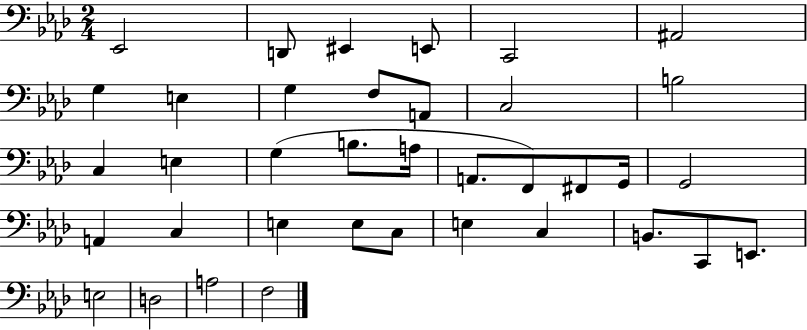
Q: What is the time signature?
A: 2/4